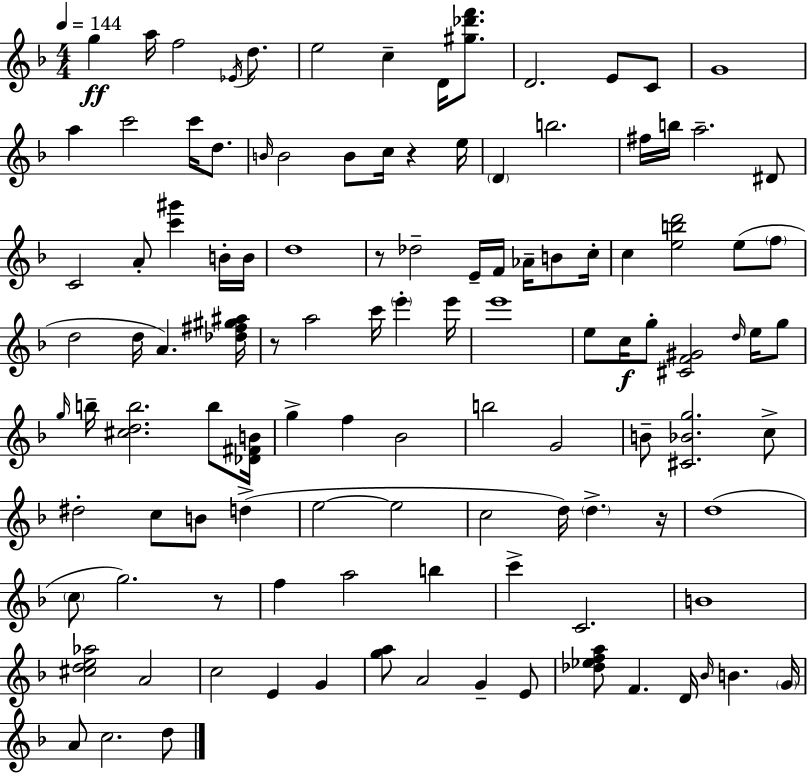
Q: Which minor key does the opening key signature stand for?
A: D minor